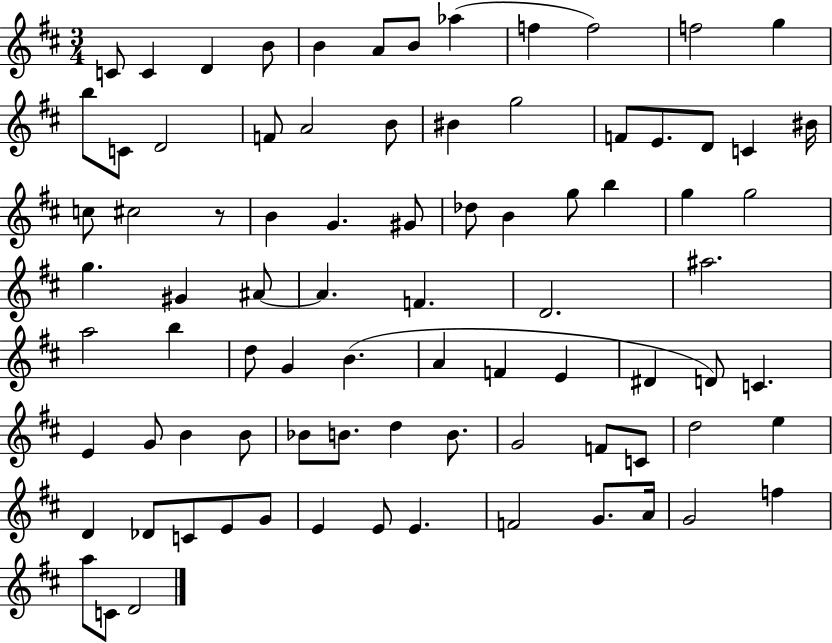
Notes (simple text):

C4/e C4/q D4/q B4/e B4/q A4/e B4/e Ab5/q F5/q F5/h F5/h G5/q B5/e C4/e D4/h F4/e A4/h B4/e B#4/q G5/h F4/e E4/e. D4/e C4/q B#4/s C5/e C#5/h R/e B4/q G4/q. G#4/e Db5/e B4/q G5/e B5/q G5/q G5/h G5/q. G#4/q A#4/e A#4/q. F4/q. D4/h. A#5/h. A5/h B5/q D5/e G4/q B4/q. A4/q F4/q E4/q D#4/q D4/e C4/q. E4/q G4/e B4/q B4/e Bb4/e B4/e. D5/q B4/e. G4/h F4/e C4/e D5/h E5/q D4/q Db4/e C4/e E4/e G4/e E4/q E4/e E4/q. F4/h G4/e. A4/s G4/h F5/q A5/e C4/e D4/h